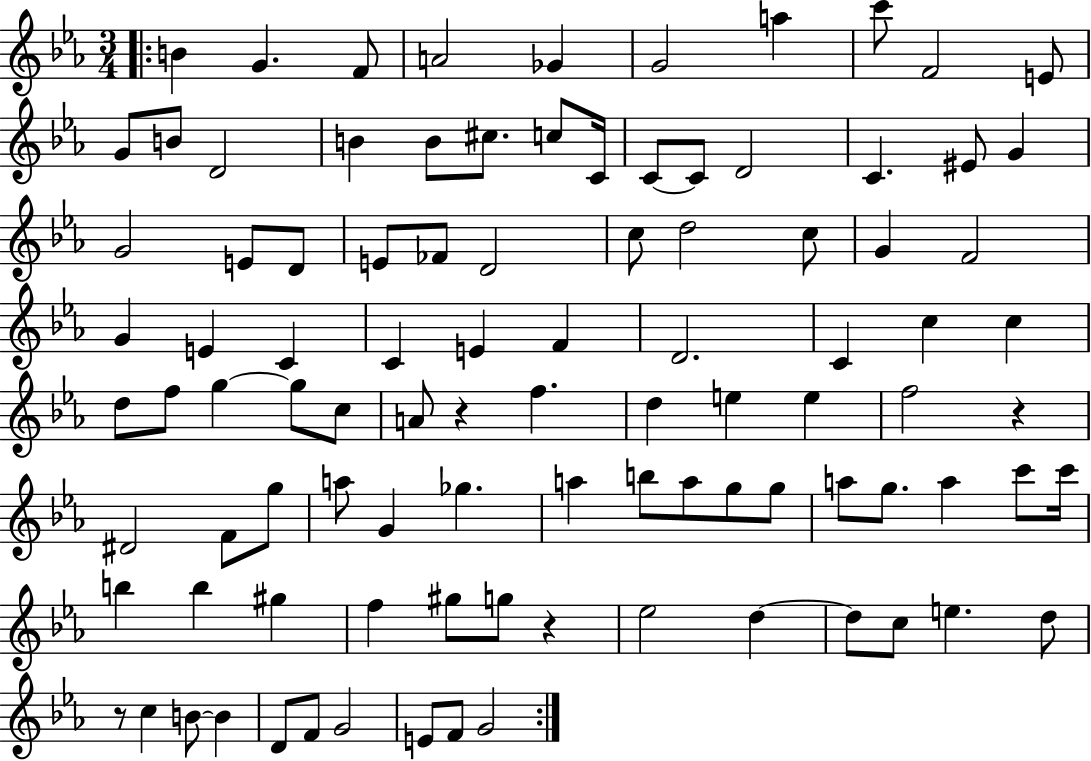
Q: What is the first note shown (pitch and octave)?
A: B4